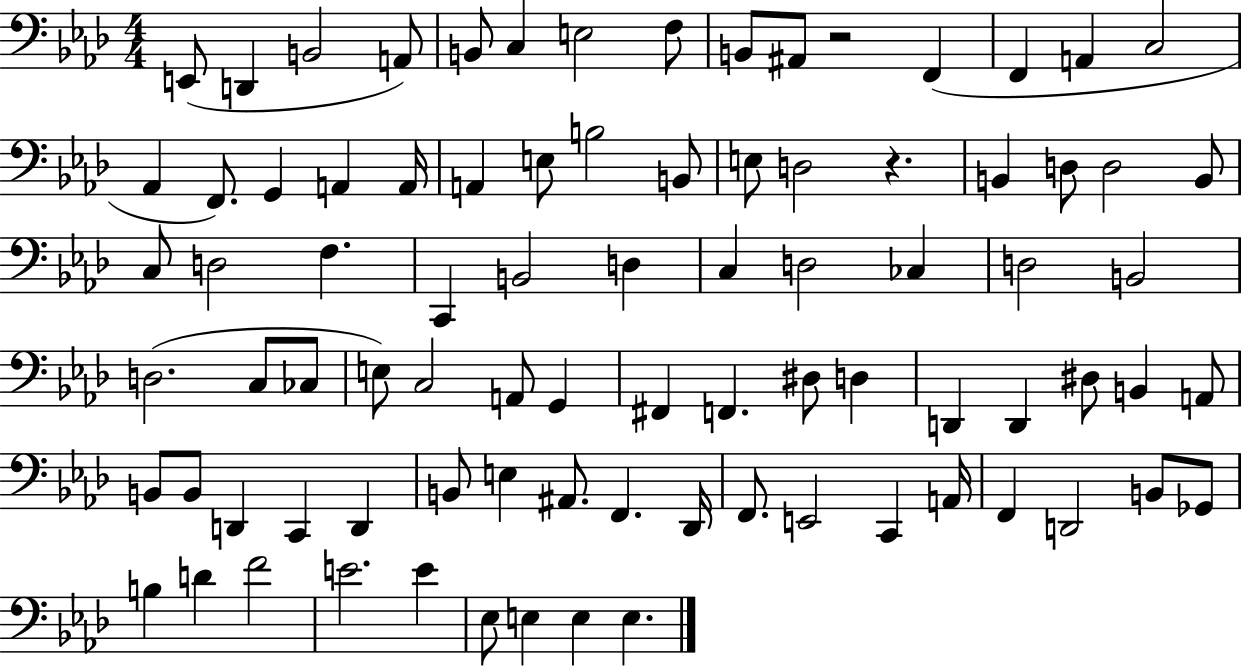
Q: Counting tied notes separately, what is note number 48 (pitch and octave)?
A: F#2